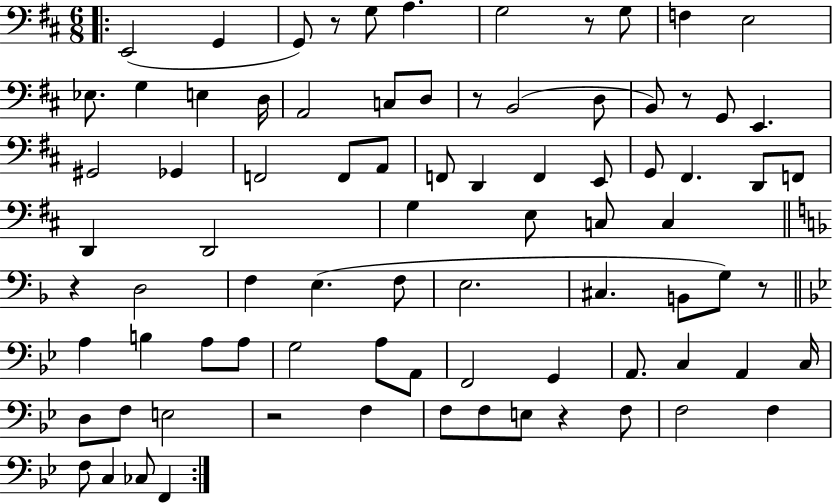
{
  \clef bass
  \numericTimeSignature
  \time 6/8
  \key d \major
  \repeat volta 2 { \bar ".|:" e,2( g,4 | g,8) r8 g8 a4. | g2 r8 g8 | f4 e2 | \break ees8. g4 e4 d16 | a,2 c8 d8 | r8 b,2( d8 | b,8) r8 g,8 e,4. | \break gis,2 ges,4 | f,2 f,8 a,8 | f,8 d,4 f,4 e,8 | g,8 fis,4. d,8 f,8 | \break d,4 d,2 | g4 e8 c8 c4 | \bar "||" \break \key f \major r4 d2 | f4 e4.( f8 | e2. | cis4. b,8 g8) r8 | \break \bar "||" \break \key bes \major a4 b4 a8 a8 | g2 a8 a,8 | f,2 g,4 | a,8. c4 a,4 c16 | \break d8 f8 e2 | r2 f4 | f8 f8 e8 r4 f8 | f2 f4 | \break f8 c4 ces8 f,4 | }
}